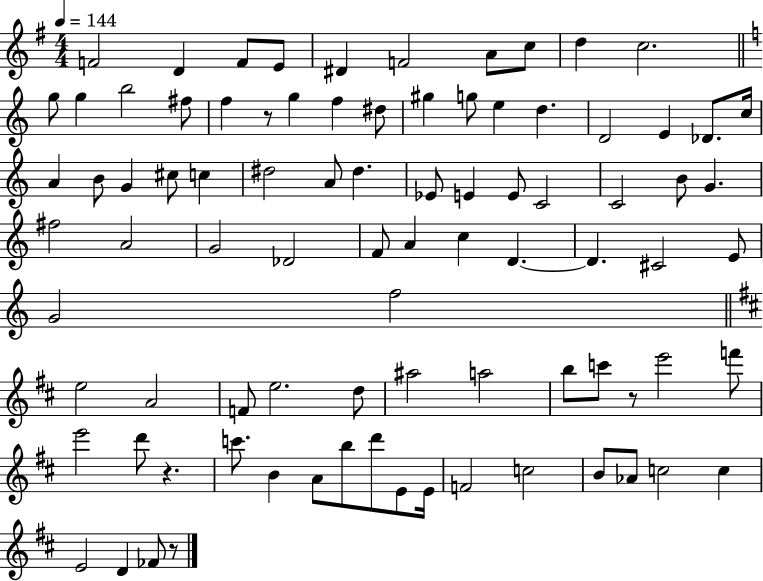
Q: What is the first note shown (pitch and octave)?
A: F4